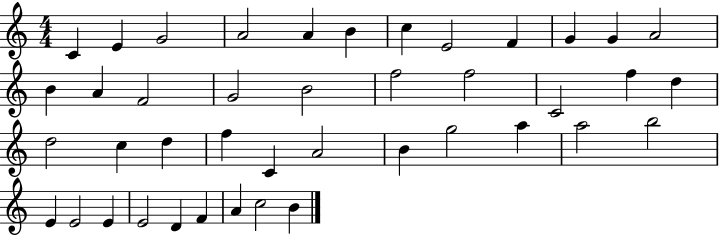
{
  \clef treble
  \numericTimeSignature
  \time 4/4
  \key c \major
  c'4 e'4 g'2 | a'2 a'4 b'4 | c''4 e'2 f'4 | g'4 g'4 a'2 | \break b'4 a'4 f'2 | g'2 b'2 | f''2 f''2 | c'2 f''4 d''4 | \break d''2 c''4 d''4 | f''4 c'4 a'2 | b'4 g''2 a''4 | a''2 b''2 | \break e'4 e'2 e'4 | e'2 d'4 f'4 | a'4 c''2 b'4 | \bar "|."
}